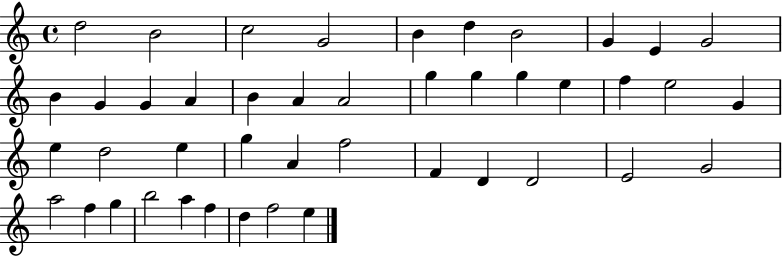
X:1
T:
M:C
L:1/8
K:C
d4 B4 | c4 G4 | B2 d2 B4 | G2 E2 G4 |
B2 G2 G2 A2 | B2 A2 A4 | g2 g2 g2 e2 | f2 e4 G2 |
e2 d4 e2 | g2 A2 f4 | F2 D2 D4 | E4 G4 |
a4 f2 g2 | b4 a2 f2 | d2 f4 e2 |]